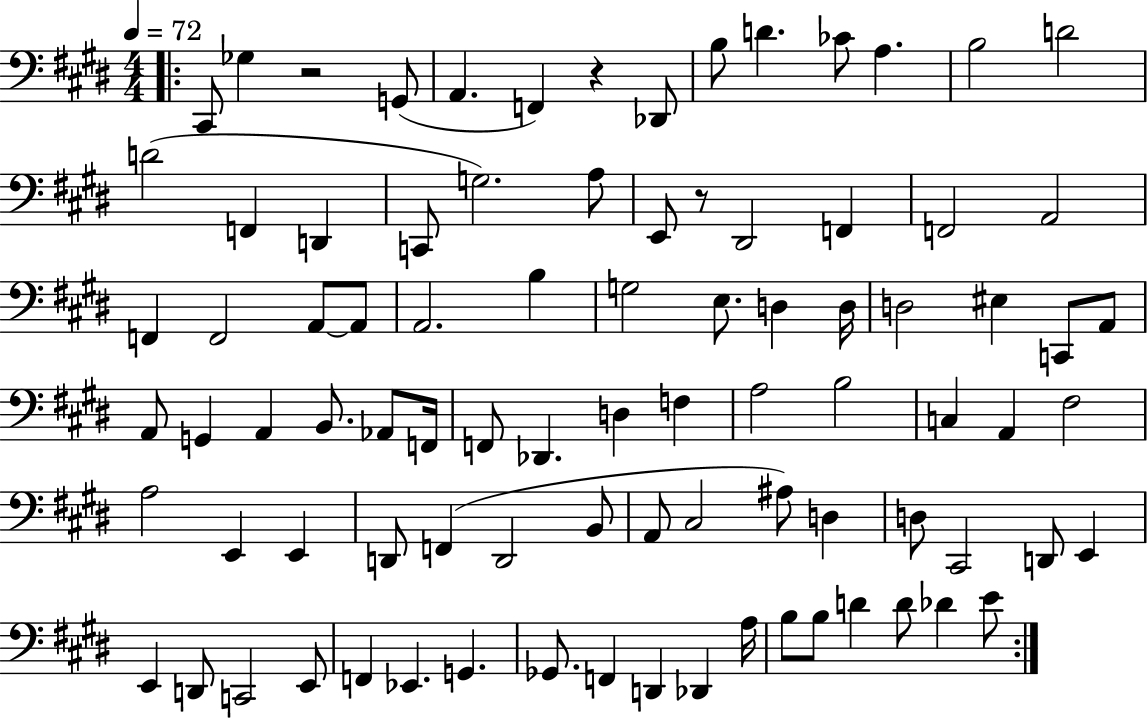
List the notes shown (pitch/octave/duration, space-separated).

C#2/e Gb3/q R/h G2/e A2/q. F2/q R/q Db2/e B3/e D4/q. Cb4/e A3/q. B3/h D4/h D4/h F2/q D2/q C2/e G3/h. A3/e E2/e R/e D#2/h F2/q F2/h A2/h F2/q F2/h A2/e A2/e A2/h. B3/q G3/h E3/e. D3/q D3/s D3/h E#3/q C2/e A2/e A2/e G2/q A2/q B2/e. Ab2/e F2/s F2/e Db2/q. D3/q F3/q A3/h B3/h C3/q A2/q F#3/h A3/h E2/q E2/q D2/e F2/q D2/h B2/e A2/e C#3/h A#3/e D3/q D3/e C#2/h D2/e E2/q E2/q D2/e C2/h E2/e F2/q Eb2/q. G2/q. Gb2/e. F2/q D2/q Db2/q A3/s B3/e B3/e D4/q D4/e Db4/q E4/e